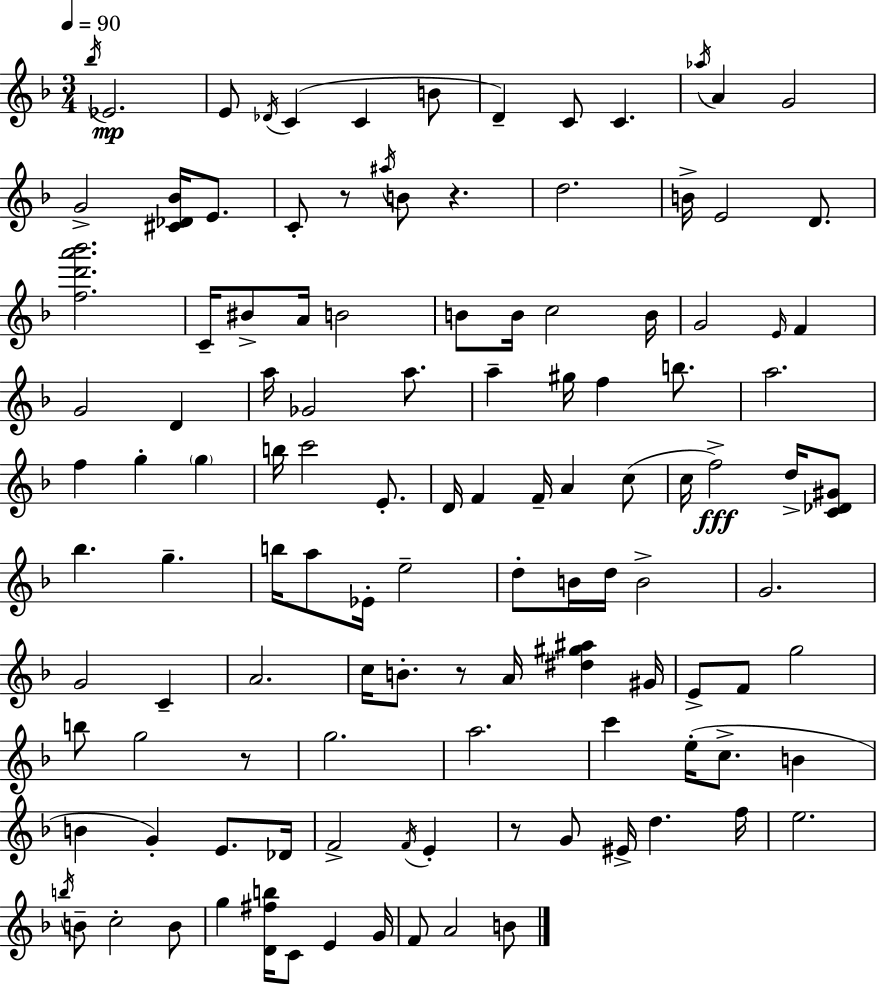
{
  \clef treble
  \numericTimeSignature
  \time 3/4
  \key f \major
  \tempo 4 = 90
  \acciaccatura { bes''16 }\mp ees'2. | e'8 \acciaccatura { des'16 }( c'4 c'4 b'8 | d'4--) c'8 c'4. | \acciaccatura { aes''16 } a'4 g'2 | \break g'2-> <cis' des' bes'>16 e'8. | c'8-. r8 \acciaccatura { ais''16 } b'8 r4. | d''2. | b'16-> e'2 d'8. | \break <f'' d''' a''' bes'''>2. | c'16-- bis'8-> a'16 b'2 | b'8 b'16 c''2 b'16 | g'2 \grace { e'16 } f'4 | \break g'2 d'4 | a''16 ges'2 a''8. | a''4-- gis''16 f''4 b''8. | a''2. | \break f''4 g''4-. \parenthesize g''4 | b''16 c'''2 e'8.-. | d'16 f'4 f'16-- a'4 c''8( | c''16 f''2->\fff) d''16-> <c' des' gis'>8 | \break bes''4. g''4.-- | b''16 a''8 ees'16-. e''2-- | d''8-. b'16 d''16 b'2-> | g'2. | \break g'2 c'4-- | a'2. | c''16 b'8.-. r8 a'16 <dis'' gis'' ais''>4 gis'16 | e'8-> f'8 g''2 | \break b''8 g''2 r8 | g''2. | a''2. | c'''4 e''16-.( c''8.-> b'4 | \break b'4 g'4-.) e'8. des'16 | f'2-> \acciaccatura { f'16 } e'4-. | r8 g'8 eis'16-> d''4. f''16 | e''2. | \break \acciaccatura { b''16 } b'8-- c''2-. b'8 | g''4 <d' fis'' b''>16 c'8 e'4 g'16 | f'8 a'2 b'8 | \bar "|."
}